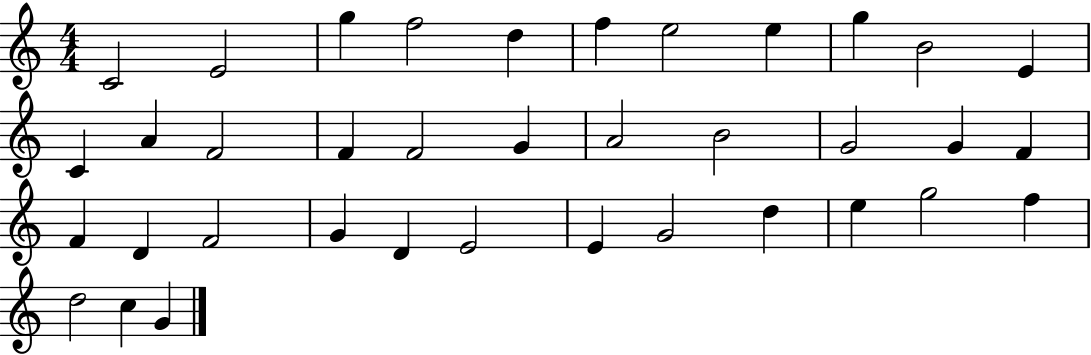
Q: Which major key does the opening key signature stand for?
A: C major